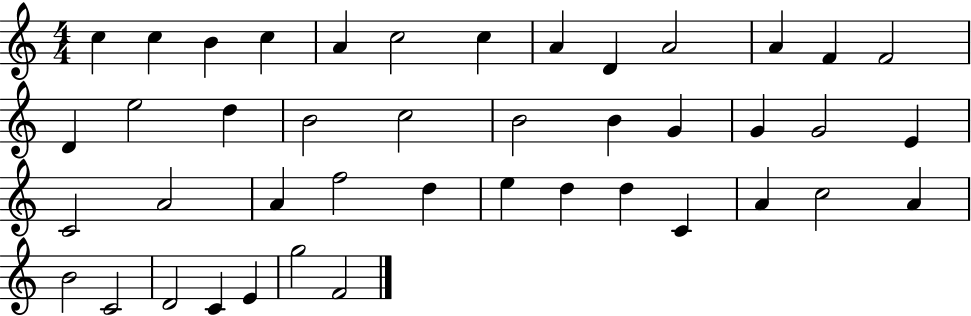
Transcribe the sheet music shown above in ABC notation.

X:1
T:
M:4/4
L:1/8
K:C
c2 c2 B2 c2 | A2 c4 c2 | A2 D2 A4 | A2 F2 F4 |
D2 e4 d2 | B4 c4 | B4 B2 G2 | G2 G4 E2 |
C4 A4 | A2 f4 d2 | e2 d2 d2 C2 | A2 c4 A2 |
B4 C4 | D4 C2 E2 | g4 F4 |]